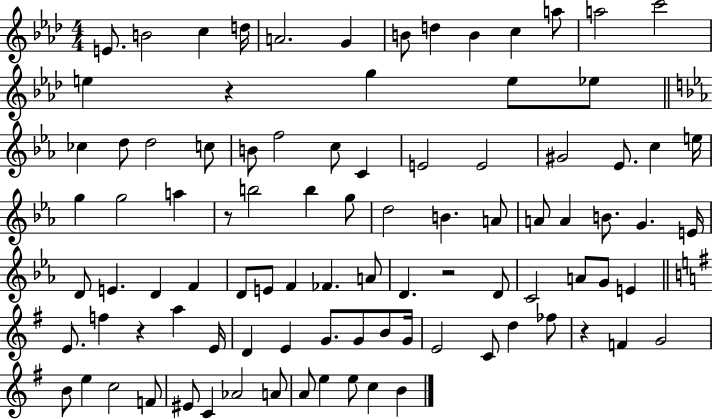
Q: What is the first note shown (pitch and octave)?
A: E4